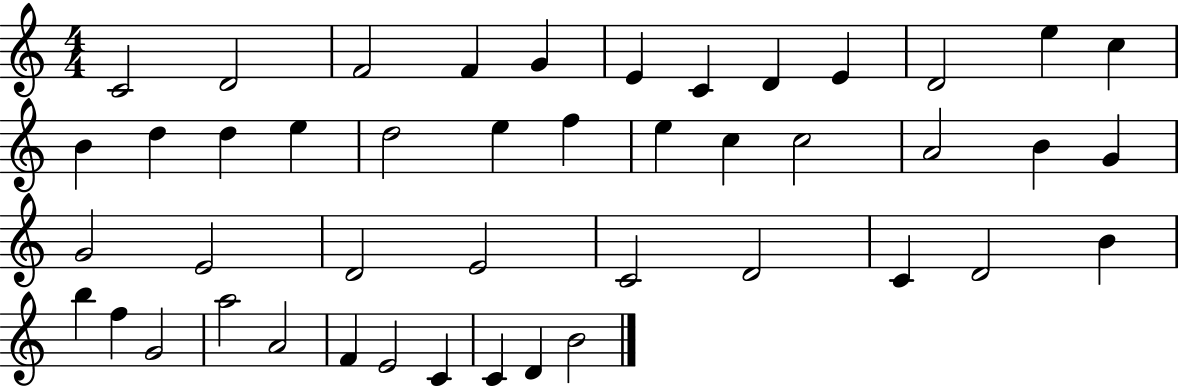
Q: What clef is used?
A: treble